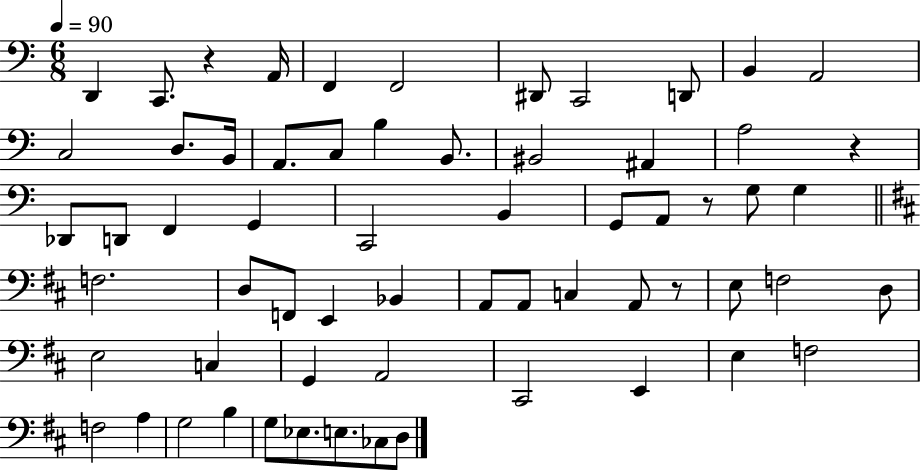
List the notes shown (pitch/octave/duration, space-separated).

D2/q C2/e. R/q A2/s F2/q F2/h D#2/e C2/h D2/e B2/q A2/h C3/h D3/e. B2/s A2/e. C3/e B3/q B2/e. B#2/h A#2/q A3/h R/q Db2/e D2/e F2/q G2/q C2/h B2/q G2/e A2/e R/e G3/e G3/q F3/h. D3/e F2/e E2/q Bb2/q A2/e A2/e C3/q A2/e R/e E3/e F3/h D3/e E3/h C3/q G2/q A2/h C#2/h E2/q E3/q F3/h F3/h A3/q G3/h B3/q G3/e Eb3/e. E3/e. Cb3/e D3/e